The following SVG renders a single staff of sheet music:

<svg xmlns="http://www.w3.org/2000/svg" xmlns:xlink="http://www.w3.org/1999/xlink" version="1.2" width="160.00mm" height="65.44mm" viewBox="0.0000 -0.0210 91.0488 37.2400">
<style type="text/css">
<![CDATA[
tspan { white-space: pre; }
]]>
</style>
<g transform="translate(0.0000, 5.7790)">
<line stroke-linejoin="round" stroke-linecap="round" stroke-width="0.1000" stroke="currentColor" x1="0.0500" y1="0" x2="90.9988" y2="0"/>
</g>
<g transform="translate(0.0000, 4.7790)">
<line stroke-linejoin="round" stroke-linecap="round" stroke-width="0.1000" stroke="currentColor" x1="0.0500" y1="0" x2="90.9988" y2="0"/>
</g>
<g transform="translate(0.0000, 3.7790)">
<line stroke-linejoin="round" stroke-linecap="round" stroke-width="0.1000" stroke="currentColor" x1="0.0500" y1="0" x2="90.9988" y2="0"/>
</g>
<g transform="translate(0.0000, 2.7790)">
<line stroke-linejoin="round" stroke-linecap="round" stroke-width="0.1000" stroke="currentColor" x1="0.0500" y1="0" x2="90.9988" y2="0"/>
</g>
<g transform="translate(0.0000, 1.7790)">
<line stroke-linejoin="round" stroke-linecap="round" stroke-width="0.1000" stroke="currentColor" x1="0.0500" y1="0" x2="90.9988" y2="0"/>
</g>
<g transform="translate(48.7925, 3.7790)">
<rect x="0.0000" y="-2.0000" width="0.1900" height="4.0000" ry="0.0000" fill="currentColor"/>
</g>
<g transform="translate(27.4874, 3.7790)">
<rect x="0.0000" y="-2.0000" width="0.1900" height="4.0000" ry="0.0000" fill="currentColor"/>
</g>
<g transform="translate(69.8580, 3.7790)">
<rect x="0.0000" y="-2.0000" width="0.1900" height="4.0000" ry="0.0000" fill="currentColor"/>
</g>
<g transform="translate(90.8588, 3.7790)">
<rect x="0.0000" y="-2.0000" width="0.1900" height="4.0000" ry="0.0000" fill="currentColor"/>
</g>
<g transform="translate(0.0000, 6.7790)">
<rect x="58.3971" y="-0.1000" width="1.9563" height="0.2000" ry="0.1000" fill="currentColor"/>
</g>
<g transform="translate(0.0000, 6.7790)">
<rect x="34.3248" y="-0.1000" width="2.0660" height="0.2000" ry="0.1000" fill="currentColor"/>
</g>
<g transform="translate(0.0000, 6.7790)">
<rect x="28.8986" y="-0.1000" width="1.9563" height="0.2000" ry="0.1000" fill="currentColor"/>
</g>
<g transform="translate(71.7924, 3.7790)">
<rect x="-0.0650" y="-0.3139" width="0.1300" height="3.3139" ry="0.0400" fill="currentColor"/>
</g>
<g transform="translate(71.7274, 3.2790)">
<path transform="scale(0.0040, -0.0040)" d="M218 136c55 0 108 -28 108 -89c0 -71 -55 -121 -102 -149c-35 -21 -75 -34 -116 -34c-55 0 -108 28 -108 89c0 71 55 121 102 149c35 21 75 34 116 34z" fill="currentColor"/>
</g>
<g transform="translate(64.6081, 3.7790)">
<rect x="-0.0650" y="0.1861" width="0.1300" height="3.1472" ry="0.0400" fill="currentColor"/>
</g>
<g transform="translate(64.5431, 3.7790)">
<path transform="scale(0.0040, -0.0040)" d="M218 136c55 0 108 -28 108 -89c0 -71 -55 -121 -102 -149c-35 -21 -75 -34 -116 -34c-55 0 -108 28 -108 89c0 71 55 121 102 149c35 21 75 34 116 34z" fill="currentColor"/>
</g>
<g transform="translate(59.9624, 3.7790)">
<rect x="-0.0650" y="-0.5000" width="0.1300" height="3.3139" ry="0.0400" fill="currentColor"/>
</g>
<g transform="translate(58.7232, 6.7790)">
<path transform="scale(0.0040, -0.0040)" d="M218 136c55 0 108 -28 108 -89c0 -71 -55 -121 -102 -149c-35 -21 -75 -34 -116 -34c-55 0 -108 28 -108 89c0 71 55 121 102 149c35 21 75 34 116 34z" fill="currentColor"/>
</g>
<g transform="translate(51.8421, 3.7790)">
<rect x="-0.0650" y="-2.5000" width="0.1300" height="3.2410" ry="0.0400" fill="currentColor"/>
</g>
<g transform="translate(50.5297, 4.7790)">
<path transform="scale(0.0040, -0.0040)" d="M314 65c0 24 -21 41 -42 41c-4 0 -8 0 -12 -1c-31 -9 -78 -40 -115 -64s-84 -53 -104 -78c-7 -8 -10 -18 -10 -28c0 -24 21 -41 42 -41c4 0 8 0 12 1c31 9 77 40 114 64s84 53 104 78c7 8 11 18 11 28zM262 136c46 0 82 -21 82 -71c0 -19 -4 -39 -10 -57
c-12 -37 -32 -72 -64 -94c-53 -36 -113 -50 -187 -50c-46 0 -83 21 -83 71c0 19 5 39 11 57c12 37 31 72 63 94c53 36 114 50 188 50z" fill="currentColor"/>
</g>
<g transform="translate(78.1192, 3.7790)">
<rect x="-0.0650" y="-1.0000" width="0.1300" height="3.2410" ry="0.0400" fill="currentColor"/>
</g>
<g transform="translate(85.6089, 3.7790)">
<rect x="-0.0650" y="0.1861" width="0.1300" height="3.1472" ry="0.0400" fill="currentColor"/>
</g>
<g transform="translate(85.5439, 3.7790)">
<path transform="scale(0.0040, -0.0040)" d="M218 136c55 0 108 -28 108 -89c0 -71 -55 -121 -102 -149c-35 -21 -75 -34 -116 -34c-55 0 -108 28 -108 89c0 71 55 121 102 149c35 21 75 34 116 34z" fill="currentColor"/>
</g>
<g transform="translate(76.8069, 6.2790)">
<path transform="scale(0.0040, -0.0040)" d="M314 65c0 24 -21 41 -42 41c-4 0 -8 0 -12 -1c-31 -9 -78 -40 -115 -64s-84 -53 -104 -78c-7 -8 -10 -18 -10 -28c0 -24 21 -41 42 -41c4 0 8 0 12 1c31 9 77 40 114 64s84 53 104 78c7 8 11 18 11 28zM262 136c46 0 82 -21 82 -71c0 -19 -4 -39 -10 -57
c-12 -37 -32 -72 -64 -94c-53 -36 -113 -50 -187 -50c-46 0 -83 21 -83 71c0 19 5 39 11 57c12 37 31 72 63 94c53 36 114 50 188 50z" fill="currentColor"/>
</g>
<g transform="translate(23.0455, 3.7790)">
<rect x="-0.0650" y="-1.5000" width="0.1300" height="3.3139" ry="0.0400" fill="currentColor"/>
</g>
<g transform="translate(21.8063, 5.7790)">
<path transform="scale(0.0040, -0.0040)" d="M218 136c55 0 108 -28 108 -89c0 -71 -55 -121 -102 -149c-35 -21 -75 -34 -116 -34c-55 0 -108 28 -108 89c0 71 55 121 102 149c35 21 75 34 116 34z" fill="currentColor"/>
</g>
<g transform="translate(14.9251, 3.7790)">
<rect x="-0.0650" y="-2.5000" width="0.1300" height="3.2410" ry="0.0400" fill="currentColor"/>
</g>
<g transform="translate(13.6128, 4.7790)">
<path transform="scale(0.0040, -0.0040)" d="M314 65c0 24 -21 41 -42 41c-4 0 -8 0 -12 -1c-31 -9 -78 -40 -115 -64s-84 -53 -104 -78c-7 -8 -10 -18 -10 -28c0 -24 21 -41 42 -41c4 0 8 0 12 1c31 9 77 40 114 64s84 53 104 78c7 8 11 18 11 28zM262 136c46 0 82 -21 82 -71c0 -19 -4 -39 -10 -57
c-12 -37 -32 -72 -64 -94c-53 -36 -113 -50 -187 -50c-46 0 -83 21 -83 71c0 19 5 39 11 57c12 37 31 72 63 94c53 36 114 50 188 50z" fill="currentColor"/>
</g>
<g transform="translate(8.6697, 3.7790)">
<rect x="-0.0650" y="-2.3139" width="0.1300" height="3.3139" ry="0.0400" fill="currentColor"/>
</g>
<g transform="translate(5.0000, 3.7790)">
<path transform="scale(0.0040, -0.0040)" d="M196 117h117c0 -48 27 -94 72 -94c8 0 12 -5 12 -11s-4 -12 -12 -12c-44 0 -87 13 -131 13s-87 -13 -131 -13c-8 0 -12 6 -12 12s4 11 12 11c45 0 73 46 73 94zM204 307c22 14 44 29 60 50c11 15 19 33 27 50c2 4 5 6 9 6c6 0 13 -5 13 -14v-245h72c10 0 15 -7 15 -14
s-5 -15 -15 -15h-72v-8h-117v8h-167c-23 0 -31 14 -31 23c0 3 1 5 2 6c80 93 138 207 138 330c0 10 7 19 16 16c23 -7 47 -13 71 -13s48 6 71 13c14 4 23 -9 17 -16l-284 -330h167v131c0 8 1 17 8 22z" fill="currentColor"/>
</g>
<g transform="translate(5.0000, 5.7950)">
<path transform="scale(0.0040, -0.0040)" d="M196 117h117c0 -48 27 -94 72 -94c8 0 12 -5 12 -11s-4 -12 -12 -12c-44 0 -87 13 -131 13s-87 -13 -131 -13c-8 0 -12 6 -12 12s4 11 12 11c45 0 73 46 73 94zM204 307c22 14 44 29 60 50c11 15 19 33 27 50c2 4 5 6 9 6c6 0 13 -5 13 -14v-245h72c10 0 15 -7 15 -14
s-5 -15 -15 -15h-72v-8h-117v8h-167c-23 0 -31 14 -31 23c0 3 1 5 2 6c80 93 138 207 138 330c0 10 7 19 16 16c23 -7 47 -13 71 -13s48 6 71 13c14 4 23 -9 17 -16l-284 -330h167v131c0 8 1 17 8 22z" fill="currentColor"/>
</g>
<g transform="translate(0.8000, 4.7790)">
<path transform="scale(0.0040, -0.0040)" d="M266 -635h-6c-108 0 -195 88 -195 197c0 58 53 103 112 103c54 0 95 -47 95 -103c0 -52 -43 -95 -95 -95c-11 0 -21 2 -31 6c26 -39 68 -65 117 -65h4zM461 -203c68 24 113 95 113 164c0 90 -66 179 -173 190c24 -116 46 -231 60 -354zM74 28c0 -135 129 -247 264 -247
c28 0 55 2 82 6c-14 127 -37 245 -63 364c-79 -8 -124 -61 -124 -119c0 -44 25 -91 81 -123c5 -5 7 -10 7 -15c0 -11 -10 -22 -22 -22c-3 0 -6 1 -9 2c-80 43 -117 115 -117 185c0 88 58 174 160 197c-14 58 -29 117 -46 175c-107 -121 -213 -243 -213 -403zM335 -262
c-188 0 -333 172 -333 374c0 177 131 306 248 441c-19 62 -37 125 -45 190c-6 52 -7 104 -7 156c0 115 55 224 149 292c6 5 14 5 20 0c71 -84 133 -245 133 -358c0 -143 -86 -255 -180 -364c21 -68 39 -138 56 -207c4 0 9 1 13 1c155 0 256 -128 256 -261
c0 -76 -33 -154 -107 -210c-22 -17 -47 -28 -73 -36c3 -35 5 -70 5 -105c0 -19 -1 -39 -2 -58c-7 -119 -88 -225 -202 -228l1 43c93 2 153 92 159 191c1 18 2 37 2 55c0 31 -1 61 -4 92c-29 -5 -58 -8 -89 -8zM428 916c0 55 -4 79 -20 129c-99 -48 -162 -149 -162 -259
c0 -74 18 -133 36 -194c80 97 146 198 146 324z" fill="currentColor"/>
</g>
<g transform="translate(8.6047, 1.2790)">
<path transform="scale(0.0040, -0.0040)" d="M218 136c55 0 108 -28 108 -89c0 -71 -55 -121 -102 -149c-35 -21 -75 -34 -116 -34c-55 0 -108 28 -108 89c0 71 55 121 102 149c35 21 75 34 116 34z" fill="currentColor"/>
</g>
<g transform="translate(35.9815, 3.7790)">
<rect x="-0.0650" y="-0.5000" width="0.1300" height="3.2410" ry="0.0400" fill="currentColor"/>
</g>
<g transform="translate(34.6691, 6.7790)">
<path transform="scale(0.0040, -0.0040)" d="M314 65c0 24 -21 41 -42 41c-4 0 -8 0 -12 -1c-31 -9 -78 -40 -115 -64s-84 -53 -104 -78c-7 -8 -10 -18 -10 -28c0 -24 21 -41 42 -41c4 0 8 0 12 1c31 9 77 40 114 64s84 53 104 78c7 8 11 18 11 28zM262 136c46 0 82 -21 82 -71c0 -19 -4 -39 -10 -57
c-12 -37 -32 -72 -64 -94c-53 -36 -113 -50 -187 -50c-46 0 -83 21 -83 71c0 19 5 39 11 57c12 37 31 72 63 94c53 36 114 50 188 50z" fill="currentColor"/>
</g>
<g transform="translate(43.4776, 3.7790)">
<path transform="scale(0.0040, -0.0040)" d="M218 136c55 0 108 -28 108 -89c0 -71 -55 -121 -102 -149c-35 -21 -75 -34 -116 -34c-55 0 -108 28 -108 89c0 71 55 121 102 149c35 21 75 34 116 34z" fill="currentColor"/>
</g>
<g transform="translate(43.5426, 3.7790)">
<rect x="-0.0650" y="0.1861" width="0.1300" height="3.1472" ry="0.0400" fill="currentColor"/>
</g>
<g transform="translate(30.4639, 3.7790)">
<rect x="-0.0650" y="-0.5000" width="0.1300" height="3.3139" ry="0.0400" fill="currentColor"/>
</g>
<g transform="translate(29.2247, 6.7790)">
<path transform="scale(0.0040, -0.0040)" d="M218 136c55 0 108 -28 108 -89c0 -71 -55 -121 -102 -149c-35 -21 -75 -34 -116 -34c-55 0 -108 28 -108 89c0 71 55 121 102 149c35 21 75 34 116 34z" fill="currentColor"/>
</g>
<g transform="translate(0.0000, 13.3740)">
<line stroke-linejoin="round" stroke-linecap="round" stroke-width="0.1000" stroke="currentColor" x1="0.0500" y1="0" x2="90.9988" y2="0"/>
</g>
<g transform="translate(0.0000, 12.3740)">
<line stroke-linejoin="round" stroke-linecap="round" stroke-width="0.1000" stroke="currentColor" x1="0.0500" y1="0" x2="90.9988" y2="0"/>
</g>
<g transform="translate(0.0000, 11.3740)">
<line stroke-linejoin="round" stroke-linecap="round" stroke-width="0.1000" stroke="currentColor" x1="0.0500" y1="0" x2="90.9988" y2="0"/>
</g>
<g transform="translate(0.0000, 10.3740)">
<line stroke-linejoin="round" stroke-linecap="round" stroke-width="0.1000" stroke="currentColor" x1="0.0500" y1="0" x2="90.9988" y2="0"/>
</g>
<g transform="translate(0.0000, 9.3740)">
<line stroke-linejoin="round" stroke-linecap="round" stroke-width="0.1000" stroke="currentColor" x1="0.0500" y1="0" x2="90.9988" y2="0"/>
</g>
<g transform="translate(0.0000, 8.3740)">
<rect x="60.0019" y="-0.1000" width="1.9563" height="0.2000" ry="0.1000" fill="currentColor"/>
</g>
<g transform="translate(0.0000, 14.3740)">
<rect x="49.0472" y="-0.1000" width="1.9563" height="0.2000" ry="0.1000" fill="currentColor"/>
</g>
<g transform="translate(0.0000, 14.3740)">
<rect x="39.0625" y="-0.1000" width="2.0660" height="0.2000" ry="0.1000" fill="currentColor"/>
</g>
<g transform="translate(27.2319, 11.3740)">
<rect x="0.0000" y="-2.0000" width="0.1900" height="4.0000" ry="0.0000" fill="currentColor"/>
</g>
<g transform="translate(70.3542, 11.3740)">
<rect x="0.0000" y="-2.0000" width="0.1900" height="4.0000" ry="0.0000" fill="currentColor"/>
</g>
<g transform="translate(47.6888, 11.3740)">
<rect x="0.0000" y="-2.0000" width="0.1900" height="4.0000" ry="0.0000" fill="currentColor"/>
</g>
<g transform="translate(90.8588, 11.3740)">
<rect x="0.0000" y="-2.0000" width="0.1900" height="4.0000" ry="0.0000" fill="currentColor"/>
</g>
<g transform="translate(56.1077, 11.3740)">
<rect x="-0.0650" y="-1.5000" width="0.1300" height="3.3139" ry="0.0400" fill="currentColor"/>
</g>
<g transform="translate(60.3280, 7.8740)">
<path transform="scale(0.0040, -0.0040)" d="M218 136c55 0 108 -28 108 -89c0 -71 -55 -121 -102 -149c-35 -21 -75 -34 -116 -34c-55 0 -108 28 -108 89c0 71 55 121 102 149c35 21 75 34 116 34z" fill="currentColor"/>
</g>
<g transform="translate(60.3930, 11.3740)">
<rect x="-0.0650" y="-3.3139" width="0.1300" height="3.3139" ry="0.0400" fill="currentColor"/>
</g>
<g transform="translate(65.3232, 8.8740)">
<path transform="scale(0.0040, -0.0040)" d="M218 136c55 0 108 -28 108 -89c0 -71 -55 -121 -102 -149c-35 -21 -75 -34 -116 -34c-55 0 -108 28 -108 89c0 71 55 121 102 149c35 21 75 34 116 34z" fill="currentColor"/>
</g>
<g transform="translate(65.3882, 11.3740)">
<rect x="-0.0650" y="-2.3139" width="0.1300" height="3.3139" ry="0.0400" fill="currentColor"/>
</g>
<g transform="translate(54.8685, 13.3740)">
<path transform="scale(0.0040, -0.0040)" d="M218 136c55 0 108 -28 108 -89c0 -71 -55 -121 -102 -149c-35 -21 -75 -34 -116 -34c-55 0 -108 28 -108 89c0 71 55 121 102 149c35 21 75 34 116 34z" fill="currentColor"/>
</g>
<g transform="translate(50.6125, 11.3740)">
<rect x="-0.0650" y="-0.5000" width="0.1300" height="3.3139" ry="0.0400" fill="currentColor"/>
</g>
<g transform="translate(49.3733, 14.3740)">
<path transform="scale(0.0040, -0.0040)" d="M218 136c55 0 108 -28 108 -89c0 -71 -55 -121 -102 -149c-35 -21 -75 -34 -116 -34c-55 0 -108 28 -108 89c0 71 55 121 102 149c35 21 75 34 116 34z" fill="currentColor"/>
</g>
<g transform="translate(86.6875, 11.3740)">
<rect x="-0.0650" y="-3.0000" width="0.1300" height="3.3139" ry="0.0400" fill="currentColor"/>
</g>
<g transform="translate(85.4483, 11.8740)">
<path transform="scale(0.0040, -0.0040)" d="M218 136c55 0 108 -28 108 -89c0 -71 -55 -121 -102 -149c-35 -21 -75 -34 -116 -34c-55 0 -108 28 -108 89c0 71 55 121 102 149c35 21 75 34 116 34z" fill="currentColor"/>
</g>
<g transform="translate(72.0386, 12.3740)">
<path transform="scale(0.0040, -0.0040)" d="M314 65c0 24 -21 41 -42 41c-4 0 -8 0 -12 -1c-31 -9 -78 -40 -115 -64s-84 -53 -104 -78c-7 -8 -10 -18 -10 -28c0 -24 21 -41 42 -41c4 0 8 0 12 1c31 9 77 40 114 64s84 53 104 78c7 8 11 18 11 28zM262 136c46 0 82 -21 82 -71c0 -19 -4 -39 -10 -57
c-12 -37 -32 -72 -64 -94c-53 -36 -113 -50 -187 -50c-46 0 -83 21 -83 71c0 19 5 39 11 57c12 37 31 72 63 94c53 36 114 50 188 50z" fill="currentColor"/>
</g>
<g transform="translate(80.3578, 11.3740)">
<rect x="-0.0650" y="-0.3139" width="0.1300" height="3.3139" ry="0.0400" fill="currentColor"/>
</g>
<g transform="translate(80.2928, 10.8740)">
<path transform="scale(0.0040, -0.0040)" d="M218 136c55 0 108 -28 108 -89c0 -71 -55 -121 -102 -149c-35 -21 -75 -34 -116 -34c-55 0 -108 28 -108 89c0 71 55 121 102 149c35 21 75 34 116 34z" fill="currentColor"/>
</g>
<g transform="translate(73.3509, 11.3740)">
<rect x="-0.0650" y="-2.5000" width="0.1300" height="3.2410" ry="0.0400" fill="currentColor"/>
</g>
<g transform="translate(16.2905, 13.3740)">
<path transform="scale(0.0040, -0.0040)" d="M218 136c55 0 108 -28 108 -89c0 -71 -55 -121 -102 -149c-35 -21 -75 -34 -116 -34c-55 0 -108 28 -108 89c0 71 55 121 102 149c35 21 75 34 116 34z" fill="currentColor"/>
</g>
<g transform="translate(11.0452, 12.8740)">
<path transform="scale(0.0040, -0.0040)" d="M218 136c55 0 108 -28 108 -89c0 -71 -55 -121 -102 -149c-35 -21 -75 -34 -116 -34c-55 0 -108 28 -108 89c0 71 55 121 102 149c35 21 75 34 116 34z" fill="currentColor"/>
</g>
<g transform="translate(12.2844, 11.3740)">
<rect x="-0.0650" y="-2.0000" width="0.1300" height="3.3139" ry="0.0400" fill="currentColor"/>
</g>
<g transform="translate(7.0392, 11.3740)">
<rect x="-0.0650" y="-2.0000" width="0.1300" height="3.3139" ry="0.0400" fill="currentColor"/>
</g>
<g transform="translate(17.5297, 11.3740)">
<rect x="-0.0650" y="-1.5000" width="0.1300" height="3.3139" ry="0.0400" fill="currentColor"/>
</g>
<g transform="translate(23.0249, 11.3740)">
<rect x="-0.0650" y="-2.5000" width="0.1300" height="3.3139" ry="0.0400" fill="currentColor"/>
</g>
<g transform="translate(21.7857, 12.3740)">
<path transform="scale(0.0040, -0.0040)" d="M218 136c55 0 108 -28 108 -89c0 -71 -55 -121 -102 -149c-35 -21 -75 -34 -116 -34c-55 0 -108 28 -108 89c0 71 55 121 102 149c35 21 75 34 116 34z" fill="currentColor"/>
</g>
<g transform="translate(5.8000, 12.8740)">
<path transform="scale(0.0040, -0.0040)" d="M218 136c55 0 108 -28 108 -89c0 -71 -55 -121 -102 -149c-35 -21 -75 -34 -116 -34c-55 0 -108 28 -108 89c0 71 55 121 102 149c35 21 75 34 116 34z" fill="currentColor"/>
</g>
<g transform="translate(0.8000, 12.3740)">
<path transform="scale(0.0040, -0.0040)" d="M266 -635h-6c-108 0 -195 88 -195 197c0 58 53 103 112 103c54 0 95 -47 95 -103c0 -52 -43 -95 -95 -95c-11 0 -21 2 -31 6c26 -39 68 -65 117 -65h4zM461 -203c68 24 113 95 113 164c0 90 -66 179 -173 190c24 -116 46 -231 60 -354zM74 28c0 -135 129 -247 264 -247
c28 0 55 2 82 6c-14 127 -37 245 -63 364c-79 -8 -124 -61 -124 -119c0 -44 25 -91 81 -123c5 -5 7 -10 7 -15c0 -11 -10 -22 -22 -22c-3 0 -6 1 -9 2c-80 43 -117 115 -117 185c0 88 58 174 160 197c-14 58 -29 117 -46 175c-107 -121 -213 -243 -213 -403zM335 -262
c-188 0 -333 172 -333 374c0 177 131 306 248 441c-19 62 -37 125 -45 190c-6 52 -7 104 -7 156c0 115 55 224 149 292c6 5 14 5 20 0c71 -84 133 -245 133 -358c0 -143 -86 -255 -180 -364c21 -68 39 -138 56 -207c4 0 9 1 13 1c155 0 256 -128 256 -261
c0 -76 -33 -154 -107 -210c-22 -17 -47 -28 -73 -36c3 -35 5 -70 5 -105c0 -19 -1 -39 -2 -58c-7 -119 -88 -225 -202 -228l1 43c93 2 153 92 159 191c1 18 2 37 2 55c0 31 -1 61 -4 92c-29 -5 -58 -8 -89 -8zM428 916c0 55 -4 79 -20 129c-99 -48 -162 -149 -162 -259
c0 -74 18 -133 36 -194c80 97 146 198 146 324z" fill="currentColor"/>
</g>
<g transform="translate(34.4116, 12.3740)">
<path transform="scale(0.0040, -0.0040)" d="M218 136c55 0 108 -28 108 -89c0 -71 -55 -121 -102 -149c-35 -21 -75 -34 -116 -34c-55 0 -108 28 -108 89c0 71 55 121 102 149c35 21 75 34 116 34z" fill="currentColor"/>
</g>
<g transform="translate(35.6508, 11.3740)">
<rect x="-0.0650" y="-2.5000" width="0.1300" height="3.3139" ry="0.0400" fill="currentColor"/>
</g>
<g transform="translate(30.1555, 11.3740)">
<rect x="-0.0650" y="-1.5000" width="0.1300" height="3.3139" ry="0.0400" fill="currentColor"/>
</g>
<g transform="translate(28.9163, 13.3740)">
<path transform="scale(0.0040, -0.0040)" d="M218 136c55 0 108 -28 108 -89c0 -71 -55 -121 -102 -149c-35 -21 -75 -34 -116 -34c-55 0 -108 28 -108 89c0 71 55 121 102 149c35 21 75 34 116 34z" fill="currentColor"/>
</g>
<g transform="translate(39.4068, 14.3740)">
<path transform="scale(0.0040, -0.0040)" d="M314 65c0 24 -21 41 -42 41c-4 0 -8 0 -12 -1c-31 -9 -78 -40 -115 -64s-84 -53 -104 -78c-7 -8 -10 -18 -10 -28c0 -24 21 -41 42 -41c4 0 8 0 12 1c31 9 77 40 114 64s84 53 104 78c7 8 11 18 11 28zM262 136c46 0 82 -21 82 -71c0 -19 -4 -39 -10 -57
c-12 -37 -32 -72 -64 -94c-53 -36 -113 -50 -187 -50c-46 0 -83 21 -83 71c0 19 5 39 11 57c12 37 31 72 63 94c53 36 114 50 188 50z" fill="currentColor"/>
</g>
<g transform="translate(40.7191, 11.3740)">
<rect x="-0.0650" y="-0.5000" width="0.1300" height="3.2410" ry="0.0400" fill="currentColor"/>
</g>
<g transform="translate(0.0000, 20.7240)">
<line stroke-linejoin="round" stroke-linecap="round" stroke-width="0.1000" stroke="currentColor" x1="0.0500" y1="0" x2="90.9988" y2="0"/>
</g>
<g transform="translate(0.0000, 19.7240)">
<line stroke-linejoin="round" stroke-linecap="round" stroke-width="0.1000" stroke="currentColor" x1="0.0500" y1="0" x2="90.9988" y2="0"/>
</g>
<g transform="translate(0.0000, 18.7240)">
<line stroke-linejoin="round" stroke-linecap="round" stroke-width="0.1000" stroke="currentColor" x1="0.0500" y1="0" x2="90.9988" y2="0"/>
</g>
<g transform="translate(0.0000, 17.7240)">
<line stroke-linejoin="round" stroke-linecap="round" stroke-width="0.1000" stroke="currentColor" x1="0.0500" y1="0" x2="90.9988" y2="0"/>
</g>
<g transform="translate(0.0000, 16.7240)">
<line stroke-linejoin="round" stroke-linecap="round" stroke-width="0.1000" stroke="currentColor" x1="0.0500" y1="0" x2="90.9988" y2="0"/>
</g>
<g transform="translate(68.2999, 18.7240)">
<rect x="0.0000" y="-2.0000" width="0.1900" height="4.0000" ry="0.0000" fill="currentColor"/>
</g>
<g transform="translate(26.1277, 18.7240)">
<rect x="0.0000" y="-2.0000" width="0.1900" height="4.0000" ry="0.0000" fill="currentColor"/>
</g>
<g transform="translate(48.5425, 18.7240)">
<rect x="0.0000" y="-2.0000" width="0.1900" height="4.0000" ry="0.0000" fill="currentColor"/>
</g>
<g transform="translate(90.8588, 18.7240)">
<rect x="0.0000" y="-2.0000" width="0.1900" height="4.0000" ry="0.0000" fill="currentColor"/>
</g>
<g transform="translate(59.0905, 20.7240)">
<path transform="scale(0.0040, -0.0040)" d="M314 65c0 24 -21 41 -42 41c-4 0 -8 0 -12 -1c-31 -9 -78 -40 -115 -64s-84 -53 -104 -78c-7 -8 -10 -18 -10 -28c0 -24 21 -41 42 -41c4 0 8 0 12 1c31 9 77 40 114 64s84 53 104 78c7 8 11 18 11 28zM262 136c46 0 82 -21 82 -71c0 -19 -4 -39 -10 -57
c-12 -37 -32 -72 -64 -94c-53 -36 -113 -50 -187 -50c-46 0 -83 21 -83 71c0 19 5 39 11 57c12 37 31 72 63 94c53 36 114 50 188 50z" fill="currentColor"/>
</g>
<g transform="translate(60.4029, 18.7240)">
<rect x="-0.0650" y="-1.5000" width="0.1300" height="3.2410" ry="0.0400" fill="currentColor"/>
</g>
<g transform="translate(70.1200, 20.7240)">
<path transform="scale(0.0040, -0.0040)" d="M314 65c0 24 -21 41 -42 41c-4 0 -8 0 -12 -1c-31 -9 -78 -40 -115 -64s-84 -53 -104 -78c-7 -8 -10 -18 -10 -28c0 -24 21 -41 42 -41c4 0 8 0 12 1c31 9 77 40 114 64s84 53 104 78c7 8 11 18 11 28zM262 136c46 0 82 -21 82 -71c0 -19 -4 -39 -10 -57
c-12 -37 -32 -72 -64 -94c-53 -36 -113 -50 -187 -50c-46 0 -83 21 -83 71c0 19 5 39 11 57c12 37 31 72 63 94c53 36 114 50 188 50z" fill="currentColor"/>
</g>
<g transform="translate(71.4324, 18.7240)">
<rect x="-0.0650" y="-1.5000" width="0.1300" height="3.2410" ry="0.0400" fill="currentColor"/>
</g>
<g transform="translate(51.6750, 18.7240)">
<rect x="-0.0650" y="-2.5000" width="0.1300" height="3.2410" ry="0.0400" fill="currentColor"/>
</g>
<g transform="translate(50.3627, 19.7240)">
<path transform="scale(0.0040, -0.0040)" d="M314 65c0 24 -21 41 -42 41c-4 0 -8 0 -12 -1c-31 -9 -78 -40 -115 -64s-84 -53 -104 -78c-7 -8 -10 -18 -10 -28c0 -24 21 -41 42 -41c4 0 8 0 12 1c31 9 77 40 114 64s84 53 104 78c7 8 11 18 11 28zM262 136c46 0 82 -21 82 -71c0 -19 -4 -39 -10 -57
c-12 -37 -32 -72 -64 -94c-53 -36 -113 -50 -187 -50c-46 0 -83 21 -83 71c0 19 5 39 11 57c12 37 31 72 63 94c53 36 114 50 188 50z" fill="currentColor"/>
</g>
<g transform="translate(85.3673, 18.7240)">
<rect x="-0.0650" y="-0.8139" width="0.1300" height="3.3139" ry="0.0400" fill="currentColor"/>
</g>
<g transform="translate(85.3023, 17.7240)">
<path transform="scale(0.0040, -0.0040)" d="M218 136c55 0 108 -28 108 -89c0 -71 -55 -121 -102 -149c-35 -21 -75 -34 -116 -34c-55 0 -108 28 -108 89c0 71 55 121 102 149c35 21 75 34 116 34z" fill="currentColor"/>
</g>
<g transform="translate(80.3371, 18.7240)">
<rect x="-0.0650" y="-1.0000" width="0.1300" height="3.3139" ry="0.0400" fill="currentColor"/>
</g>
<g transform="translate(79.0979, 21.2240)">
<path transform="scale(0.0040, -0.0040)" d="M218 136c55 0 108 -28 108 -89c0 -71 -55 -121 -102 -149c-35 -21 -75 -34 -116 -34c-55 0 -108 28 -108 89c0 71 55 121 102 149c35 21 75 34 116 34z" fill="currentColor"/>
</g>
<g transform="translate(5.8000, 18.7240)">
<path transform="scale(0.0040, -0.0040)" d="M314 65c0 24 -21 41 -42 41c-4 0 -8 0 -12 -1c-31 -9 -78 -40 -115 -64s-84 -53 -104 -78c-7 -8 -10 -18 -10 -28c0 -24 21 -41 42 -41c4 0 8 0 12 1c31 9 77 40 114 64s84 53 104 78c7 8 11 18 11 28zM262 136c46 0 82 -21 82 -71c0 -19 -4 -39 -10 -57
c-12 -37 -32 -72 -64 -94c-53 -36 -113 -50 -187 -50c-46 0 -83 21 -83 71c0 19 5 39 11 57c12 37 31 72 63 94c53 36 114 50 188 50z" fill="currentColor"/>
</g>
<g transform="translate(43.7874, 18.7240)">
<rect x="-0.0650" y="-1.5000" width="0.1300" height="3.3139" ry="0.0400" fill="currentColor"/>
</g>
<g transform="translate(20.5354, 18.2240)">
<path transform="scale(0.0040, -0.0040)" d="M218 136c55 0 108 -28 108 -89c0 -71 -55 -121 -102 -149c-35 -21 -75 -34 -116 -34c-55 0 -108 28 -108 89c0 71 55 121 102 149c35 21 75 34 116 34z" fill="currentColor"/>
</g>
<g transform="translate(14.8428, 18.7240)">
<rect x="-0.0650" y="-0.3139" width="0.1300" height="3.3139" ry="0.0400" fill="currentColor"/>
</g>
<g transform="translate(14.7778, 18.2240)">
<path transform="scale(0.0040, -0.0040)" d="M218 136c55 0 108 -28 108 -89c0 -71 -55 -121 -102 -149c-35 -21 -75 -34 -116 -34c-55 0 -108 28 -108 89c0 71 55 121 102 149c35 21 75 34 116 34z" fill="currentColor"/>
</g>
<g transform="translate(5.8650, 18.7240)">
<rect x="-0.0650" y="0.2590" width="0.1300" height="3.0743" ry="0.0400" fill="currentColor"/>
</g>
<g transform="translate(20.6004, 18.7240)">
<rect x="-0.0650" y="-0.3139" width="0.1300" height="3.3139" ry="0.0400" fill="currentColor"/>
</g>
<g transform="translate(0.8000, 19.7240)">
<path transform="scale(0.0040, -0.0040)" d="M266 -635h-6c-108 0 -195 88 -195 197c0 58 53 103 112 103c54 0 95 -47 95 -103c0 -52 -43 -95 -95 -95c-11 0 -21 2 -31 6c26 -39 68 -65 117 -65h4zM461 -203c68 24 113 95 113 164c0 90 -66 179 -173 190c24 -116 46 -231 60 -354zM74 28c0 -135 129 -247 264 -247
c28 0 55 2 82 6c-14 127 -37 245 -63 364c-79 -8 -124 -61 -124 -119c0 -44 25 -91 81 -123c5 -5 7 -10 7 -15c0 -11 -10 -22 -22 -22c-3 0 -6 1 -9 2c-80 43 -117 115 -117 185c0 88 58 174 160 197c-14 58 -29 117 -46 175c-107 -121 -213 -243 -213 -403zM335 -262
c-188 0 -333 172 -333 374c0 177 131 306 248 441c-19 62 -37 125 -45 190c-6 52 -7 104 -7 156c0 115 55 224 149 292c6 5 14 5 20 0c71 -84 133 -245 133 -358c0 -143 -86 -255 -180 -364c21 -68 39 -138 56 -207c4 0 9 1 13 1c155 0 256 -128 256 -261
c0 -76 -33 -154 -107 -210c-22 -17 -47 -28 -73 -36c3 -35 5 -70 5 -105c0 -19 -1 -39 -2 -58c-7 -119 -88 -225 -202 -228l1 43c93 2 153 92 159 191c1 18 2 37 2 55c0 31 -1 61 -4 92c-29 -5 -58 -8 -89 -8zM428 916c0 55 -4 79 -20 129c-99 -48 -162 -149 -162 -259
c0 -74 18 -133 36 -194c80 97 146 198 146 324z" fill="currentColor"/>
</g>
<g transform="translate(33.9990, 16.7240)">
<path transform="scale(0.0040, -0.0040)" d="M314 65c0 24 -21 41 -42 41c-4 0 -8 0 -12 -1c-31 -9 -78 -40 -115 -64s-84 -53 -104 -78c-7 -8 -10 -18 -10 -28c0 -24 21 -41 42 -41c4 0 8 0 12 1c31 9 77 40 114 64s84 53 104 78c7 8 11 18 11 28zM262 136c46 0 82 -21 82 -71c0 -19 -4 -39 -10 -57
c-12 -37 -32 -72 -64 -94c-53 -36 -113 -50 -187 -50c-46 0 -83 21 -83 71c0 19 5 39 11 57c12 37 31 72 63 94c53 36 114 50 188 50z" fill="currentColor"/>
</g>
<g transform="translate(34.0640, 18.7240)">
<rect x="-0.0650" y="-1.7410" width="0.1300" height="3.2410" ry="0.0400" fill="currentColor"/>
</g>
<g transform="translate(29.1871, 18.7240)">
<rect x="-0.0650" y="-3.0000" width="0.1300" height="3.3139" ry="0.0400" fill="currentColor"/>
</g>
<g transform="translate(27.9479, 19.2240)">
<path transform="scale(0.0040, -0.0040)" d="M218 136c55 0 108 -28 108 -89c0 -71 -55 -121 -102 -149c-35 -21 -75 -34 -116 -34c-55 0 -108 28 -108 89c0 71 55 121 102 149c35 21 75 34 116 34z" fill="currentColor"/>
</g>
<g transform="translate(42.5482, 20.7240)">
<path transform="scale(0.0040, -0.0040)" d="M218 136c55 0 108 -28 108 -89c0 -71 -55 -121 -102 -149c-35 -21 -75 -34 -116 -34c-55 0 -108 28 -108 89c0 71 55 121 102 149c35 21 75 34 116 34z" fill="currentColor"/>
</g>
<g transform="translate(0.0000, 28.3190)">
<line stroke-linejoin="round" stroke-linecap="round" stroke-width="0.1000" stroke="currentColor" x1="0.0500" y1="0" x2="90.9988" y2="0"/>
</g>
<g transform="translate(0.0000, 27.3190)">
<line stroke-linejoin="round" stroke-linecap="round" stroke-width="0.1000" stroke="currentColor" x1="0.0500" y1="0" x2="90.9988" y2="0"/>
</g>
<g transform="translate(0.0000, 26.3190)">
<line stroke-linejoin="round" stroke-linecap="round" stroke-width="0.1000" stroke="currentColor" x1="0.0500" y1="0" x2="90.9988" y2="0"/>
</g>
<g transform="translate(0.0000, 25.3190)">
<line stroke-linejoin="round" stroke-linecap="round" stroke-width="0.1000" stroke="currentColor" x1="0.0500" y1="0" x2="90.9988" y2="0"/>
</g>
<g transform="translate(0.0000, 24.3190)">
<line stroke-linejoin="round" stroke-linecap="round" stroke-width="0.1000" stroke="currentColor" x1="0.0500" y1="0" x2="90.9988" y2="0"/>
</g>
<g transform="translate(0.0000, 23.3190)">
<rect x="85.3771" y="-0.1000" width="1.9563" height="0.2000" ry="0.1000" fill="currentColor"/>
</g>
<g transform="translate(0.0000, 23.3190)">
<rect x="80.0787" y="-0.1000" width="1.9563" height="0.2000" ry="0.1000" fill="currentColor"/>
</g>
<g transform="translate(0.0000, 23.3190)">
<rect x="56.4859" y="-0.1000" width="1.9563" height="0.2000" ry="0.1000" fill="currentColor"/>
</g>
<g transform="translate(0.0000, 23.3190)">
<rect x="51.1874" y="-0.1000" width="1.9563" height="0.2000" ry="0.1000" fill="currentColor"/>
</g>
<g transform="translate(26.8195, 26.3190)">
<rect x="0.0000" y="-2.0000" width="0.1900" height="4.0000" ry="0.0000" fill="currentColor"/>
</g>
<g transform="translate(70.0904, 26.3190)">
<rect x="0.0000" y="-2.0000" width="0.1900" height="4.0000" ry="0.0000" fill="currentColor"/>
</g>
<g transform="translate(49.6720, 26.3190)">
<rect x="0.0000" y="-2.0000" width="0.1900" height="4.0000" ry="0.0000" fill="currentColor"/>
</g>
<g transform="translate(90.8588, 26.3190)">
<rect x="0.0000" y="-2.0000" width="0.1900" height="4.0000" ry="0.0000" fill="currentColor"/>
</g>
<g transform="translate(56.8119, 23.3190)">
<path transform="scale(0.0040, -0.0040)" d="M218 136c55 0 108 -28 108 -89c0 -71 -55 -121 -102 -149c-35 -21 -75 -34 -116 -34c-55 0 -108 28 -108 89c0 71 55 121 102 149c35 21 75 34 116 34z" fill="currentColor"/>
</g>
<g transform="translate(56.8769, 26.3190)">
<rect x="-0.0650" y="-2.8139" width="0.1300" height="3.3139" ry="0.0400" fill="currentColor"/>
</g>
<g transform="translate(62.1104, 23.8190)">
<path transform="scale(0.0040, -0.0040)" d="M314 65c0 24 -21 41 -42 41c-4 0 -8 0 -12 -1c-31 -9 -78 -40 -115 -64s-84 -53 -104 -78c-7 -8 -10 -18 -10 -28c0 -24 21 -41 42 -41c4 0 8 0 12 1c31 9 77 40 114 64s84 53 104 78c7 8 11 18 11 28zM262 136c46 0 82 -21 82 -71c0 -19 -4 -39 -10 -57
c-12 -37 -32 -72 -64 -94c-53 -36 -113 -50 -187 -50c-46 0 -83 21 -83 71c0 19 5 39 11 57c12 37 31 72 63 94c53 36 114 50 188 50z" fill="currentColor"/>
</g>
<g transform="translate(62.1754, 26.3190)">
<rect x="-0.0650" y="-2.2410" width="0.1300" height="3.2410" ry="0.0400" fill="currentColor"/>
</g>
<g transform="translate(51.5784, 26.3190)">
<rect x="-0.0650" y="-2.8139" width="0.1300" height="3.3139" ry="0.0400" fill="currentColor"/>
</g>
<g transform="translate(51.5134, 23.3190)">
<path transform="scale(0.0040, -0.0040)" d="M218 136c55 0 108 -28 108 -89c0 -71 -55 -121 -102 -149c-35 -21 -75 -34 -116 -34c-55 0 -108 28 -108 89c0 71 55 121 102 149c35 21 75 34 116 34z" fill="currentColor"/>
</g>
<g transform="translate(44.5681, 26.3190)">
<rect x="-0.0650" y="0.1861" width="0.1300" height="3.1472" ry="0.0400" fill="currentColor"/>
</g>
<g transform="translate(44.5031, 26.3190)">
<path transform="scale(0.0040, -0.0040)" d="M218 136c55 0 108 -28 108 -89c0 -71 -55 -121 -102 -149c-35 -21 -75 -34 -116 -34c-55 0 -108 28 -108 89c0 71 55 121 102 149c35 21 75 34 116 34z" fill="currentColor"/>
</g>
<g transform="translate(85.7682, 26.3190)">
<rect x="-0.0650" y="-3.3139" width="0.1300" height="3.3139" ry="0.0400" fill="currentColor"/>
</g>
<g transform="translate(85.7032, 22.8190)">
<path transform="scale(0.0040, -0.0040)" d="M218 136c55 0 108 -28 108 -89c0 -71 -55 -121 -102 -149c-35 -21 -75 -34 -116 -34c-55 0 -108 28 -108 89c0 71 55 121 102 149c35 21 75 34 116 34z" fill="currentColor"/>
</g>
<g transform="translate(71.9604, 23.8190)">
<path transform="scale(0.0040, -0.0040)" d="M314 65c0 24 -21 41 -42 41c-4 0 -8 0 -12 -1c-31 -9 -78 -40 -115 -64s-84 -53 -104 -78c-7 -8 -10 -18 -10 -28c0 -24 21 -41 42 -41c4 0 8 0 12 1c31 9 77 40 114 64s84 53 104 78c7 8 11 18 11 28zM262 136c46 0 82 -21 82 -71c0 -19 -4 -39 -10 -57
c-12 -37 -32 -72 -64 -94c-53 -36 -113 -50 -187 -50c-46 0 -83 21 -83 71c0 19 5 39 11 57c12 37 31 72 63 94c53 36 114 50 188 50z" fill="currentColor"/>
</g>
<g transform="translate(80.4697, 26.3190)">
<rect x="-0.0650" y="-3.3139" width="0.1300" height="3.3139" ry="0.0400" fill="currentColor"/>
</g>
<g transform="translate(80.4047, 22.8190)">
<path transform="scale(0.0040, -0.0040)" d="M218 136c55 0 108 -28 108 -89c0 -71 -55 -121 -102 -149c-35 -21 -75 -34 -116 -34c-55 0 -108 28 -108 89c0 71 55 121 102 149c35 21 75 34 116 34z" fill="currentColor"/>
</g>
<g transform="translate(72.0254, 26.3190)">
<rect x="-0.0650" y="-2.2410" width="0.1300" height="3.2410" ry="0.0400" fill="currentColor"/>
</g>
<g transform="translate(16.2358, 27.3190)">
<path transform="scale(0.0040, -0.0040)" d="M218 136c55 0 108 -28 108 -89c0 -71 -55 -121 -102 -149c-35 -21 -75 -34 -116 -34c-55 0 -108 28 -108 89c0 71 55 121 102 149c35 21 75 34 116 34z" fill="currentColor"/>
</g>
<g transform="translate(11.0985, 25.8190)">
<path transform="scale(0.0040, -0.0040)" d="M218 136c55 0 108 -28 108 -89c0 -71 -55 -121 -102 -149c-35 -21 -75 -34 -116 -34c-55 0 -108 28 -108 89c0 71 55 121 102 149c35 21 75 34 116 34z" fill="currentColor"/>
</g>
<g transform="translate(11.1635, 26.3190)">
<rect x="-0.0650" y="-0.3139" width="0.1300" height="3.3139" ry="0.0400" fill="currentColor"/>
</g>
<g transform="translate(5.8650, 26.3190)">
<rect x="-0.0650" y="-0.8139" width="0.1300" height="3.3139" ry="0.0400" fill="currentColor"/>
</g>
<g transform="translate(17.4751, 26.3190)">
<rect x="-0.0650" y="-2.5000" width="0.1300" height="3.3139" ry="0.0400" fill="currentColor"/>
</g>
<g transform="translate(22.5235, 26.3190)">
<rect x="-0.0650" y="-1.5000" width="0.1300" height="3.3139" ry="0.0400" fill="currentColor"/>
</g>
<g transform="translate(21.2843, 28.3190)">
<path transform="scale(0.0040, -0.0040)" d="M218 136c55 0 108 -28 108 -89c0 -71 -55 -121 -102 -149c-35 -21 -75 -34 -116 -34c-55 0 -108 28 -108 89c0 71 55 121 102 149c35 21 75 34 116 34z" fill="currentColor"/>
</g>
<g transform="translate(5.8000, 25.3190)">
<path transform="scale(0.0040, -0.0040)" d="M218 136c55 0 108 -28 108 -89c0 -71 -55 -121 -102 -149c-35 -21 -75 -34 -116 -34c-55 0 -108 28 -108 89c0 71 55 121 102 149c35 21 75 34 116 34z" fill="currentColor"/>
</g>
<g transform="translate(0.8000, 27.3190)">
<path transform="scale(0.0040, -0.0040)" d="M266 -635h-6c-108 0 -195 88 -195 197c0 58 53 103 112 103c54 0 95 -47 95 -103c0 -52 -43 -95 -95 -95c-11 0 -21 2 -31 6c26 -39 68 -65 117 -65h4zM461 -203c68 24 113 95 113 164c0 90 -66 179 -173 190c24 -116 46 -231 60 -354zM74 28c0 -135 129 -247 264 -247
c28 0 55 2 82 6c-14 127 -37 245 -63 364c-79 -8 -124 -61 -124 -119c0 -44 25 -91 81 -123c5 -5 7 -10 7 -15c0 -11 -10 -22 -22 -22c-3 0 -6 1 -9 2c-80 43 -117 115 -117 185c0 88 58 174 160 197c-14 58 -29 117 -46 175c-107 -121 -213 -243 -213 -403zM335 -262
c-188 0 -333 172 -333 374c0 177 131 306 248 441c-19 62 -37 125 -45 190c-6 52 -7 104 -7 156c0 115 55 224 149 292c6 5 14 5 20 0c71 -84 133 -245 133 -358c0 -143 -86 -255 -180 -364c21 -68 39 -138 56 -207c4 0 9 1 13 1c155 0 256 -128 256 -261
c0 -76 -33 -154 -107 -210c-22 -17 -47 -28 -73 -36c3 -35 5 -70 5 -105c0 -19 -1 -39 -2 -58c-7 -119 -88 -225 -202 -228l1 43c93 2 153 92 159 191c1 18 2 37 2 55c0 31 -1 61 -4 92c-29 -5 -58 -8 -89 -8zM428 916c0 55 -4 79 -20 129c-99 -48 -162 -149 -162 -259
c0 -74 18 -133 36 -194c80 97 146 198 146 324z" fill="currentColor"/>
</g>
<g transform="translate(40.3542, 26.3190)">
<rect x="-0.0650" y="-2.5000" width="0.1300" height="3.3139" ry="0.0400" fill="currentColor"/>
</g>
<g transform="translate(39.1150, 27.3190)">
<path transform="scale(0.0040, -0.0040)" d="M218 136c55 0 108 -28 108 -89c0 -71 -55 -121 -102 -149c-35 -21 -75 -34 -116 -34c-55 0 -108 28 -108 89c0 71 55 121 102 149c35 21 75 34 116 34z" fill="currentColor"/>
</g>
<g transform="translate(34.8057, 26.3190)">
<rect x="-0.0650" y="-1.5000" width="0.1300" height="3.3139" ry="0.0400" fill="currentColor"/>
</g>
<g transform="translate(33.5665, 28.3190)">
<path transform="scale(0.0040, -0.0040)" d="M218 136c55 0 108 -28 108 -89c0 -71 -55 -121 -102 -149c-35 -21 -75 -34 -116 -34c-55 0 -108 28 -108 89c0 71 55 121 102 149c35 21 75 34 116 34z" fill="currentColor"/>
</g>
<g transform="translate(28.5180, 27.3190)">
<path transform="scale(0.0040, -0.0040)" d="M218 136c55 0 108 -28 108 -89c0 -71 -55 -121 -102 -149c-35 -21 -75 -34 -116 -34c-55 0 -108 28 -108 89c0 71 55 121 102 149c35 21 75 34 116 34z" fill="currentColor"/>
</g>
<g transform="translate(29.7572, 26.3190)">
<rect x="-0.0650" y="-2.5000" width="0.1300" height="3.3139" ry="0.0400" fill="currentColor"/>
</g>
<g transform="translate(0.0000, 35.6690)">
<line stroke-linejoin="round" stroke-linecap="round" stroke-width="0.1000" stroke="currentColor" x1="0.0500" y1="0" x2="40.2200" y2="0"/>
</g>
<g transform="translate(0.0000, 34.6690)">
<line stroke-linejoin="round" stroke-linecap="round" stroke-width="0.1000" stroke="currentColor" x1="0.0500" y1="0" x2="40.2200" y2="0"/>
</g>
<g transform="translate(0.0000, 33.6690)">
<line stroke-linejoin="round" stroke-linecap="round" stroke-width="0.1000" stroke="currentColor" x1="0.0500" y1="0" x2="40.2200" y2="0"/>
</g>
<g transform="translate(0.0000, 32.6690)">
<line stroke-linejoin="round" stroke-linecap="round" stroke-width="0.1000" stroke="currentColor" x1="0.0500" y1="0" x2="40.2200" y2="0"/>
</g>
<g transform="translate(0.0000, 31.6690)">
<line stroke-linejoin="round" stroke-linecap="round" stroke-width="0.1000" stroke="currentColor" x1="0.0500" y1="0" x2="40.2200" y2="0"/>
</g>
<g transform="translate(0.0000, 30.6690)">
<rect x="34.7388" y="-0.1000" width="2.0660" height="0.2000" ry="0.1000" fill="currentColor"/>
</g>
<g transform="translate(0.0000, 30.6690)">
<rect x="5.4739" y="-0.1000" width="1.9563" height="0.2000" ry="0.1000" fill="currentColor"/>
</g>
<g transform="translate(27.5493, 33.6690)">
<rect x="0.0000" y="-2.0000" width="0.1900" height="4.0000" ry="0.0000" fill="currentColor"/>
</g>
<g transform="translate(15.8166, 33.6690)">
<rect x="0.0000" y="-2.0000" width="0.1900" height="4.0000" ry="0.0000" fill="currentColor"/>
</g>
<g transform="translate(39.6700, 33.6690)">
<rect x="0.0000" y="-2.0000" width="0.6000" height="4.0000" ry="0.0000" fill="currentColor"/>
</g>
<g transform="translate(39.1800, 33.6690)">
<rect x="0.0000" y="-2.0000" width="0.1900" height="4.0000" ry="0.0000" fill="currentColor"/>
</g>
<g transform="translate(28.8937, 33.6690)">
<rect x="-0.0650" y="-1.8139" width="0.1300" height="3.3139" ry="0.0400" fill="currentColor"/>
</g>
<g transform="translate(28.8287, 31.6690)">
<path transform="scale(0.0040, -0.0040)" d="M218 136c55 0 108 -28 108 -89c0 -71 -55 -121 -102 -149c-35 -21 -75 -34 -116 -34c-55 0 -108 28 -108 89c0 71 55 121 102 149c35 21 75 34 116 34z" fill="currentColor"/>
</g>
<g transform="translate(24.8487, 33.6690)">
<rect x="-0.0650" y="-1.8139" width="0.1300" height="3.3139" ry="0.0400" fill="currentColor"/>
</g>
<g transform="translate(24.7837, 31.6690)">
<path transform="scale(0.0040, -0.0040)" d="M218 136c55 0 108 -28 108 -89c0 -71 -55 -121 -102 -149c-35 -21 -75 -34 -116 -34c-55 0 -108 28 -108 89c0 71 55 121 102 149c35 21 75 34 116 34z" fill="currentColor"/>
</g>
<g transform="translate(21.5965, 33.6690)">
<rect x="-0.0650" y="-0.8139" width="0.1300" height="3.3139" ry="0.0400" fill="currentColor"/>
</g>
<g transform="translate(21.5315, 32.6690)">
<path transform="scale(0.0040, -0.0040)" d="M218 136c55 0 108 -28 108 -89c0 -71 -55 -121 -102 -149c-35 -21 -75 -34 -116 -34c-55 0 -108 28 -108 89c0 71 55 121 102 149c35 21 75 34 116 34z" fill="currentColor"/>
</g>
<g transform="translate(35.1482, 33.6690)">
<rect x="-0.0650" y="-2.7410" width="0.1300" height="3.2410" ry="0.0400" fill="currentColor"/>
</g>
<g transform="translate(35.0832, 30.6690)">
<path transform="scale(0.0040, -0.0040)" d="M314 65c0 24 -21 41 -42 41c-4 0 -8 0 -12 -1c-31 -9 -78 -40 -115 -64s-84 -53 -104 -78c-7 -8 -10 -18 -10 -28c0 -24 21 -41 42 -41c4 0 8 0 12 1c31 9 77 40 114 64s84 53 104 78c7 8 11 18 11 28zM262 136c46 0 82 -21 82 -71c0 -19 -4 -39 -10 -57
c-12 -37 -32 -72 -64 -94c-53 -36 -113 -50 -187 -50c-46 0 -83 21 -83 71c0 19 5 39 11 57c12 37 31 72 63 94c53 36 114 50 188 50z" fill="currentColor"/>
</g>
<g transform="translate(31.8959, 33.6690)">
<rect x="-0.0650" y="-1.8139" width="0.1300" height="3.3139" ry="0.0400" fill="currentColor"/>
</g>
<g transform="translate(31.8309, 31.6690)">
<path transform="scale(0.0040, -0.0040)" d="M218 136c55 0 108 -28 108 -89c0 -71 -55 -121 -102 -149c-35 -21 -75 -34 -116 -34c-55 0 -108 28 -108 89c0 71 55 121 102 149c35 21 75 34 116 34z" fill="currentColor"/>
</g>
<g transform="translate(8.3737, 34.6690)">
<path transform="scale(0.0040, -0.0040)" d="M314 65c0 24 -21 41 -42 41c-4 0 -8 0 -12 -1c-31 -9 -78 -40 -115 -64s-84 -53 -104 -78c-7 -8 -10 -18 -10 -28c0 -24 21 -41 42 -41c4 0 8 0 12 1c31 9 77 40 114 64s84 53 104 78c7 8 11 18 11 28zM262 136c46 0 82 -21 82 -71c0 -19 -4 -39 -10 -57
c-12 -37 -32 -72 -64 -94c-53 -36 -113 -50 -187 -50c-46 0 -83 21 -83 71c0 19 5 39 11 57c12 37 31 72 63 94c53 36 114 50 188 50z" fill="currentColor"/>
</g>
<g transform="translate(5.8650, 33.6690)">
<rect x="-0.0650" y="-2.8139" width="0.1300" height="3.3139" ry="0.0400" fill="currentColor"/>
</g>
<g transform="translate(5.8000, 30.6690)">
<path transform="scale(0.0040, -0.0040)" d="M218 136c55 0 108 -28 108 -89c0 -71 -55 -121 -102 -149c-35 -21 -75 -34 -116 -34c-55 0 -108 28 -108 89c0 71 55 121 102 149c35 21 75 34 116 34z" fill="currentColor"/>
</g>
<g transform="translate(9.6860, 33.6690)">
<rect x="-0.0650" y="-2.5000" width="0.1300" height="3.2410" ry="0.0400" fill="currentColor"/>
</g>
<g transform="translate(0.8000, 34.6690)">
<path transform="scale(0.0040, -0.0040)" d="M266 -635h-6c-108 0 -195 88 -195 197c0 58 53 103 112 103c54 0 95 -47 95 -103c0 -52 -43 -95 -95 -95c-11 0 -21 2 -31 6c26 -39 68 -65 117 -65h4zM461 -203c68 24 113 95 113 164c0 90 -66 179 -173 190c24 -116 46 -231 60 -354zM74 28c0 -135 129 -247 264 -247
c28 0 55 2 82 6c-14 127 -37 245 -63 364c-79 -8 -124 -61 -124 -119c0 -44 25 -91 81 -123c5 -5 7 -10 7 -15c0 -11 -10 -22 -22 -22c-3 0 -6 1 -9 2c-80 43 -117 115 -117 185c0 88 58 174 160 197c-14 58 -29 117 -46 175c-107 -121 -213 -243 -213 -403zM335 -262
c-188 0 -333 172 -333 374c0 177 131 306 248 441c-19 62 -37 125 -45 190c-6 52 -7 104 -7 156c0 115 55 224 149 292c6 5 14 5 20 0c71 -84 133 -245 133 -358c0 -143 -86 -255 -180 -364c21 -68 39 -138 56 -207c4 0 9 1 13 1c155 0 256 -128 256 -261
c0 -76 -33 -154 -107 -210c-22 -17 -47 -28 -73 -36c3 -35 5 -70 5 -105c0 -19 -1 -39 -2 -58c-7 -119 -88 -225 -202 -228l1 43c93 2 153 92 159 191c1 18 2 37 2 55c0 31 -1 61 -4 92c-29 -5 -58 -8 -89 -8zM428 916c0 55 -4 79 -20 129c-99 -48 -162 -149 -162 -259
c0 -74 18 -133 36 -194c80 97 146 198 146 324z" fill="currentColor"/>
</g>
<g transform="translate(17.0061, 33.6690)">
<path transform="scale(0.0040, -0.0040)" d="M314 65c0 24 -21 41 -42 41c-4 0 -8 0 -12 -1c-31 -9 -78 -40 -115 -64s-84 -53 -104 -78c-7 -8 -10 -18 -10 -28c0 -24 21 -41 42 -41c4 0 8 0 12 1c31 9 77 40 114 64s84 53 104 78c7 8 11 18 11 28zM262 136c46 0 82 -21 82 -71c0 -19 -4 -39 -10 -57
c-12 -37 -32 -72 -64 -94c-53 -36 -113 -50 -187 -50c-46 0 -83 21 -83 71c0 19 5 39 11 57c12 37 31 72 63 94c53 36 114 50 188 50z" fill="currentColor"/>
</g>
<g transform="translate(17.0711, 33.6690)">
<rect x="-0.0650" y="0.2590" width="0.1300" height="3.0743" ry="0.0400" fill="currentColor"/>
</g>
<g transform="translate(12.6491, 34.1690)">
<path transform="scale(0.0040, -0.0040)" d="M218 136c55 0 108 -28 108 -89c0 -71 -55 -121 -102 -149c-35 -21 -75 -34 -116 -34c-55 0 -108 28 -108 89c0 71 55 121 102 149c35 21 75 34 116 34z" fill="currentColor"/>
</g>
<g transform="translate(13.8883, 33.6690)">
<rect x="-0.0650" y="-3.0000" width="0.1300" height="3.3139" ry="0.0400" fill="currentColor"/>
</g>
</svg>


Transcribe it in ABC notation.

X:1
T:
M:4/4
L:1/8
K:C
g2 G4 E2 | C2 C4 B2 | G4 C2 B2 | c2 D4 B2 |
F2 F2 E2 G2 | E2 G2 C4 | C2 E2 b2 g2 | G4 c2 A2 |
B4 c2 c2 | A2 f4 E2 | G4 E4 | E4 D2 d2 |
d2 c2 G2 E2 | G2 E2 G2 B2 | a2 a2 g4 | g4 b2 b2 |
a2 G4 A2 | B4 d2 f2 | f2 f2 a4 |]